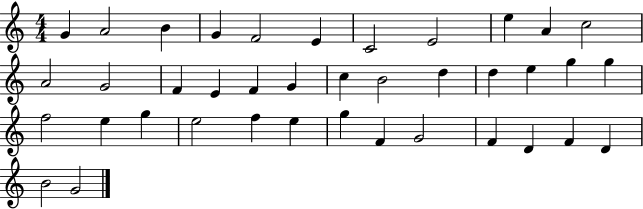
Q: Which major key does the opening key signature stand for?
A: C major